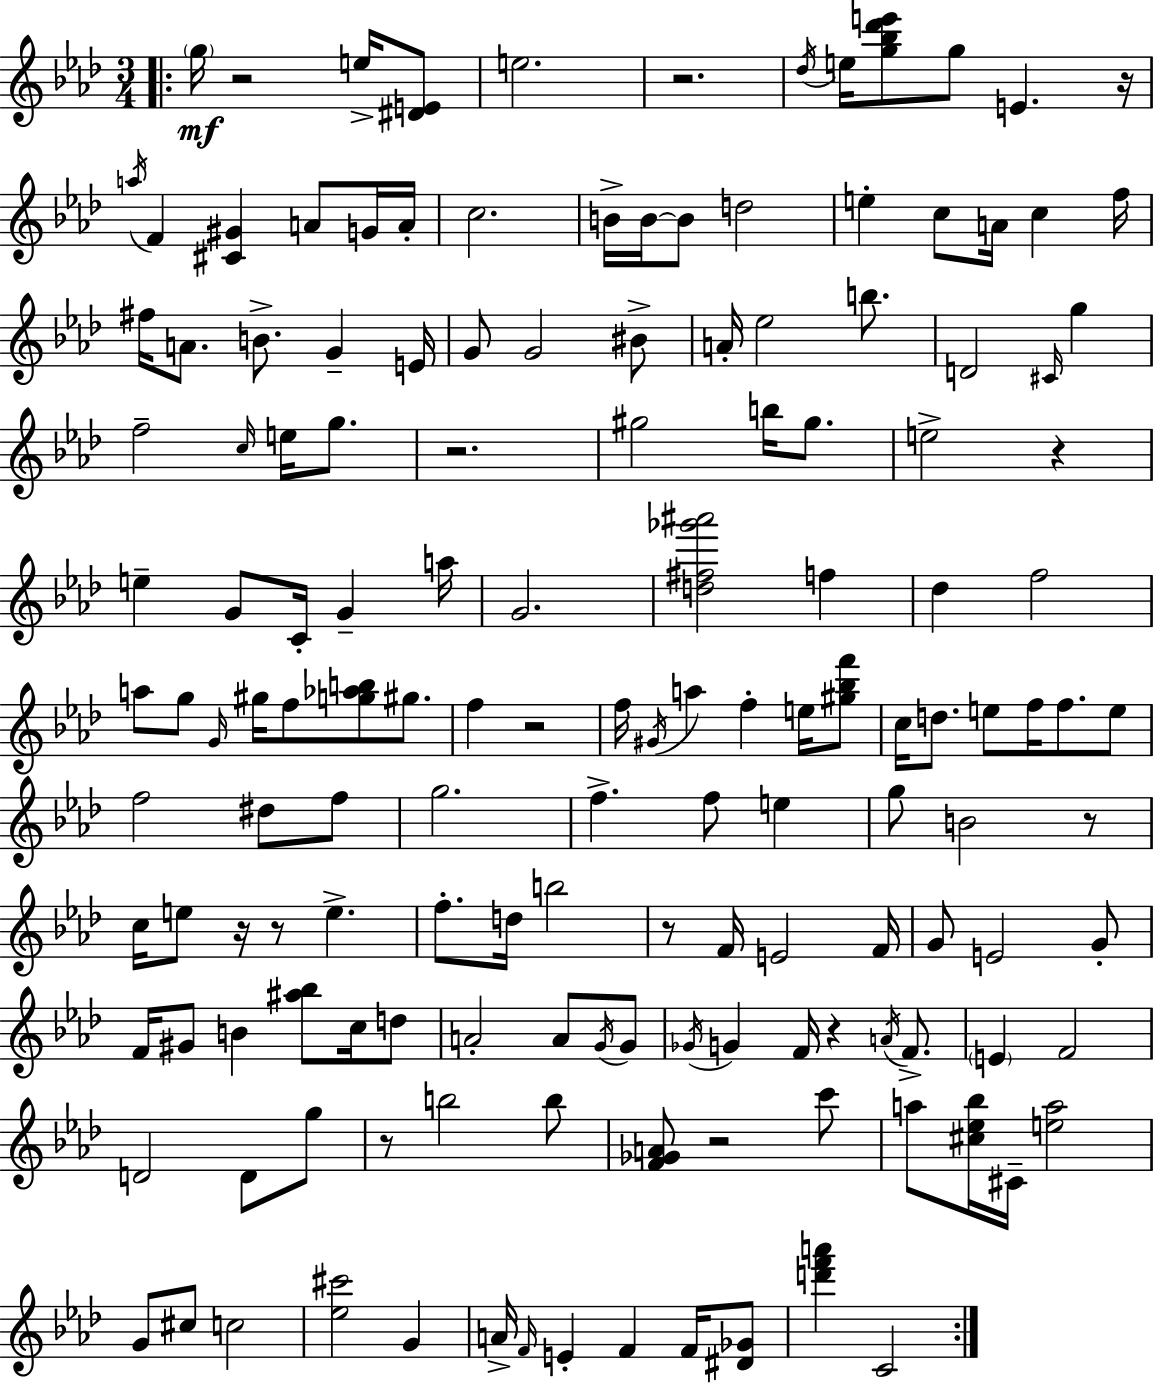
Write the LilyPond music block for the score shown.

{
  \clef treble
  \numericTimeSignature
  \time 3/4
  \key f \minor
  \repeat volta 2 { \bar ".|:" \parenthesize g''16\mf r2 e''16-> <dis' e'>8 | e''2. | r2. | \acciaccatura { des''16 } e''16 <g'' bes'' des''' e'''>8 g''8 e'4. r16 | \break \acciaccatura { a''16 } f'4 <cis' gis'>4 a'8 g'16 a'16-. | c''2. | b'16-> b'16~ b'8 d''2 | e''4-. c''8 a'16 c''4 f''16 | \break fis''16 a'8. b'8.-> g'4-- e'16 | g'8 g'2 bis'8-> | a'16-. ees''2 b''8. | d'2 \grace { cis'16 } g''4 | \break f''2-- \grace { c''16 } e''16 g''8. | r2. | gis''2 b''16 gis''8. | e''2-> r4 | \break e''4-- g'8 c'16-. g'4-- a''16 | g'2. | <d'' fis'' ges''' ais'''>2 f''4 | des''4 f''2 | \break a''8 g''8 \grace { g'16 } gis''16 f''8 <g'' aes'' b''>8 gis''8. | f''4 r2 | f''16 \acciaccatura { gis'16 } a''4 f''4-. e''16 <gis'' bes'' f'''>8 | c''16 d''8. e''8 f''16 f''8. e''8 | \break f''2 dis''8 f''8 | g''2. | f''4.-> f''8 e''4 | g''8 b'2 r8 | \break c''16 e''8 r16 r8 e''4.-> | f''8.-. d''16 b''2 | r8 f'16 e'2 f'16 | g'8 e'2 g'8-. | \break f'16 gis'8 b'4 <ais'' bes''>8 c''16 d''8 | a'2-. a'8 \acciaccatura { g'16 } g'8 | \acciaccatura { ges'16 } g'4 f'16 r4 \acciaccatura { a'16 } f'8.-> | \parenthesize e'4 f'2 | \break d'2 d'8 g''8 | r8 b''2 b''8 | <f' ges' a'>8 r2 c'''8 | a''8 <cis'' ees'' bes''>16 cis'16-- <e'' a''>2 | \break g'8 cis''8 c''2 | <ees'' cis'''>2 g'4 | a'16-> \grace { f'16 } e'4-. f'4 f'16 <dis' ges'>8 | <d''' f''' a'''>4 c'2 | \break }
}